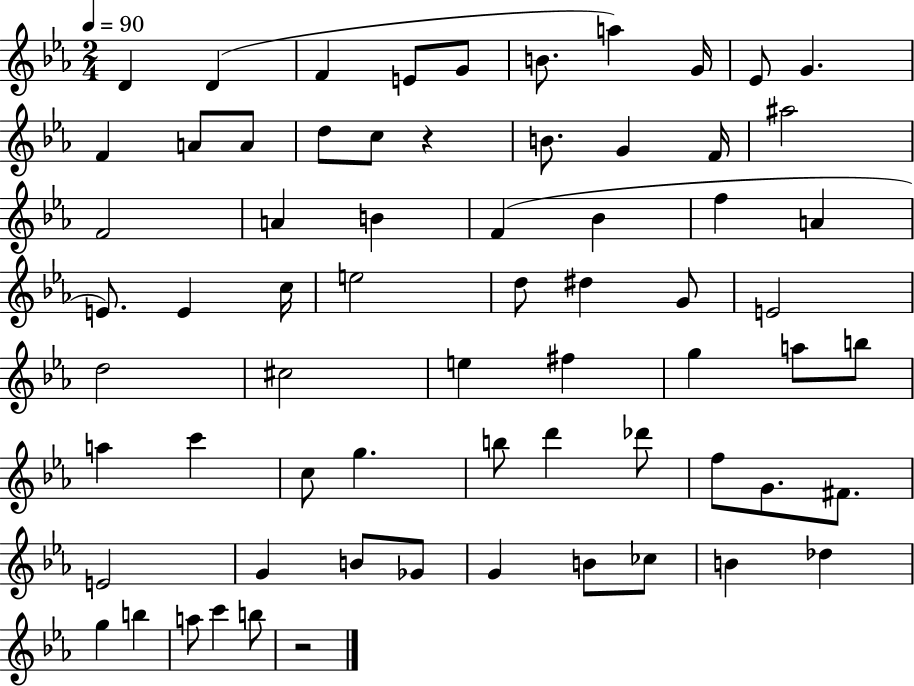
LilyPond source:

{
  \clef treble
  \numericTimeSignature
  \time 2/4
  \key ees \major
  \tempo 4 = 90
  d'4 d'4( | f'4 e'8 g'8 | b'8. a''4) g'16 | ees'8 g'4. | \break f'4 a'8 a'8 | d''8 c''8 r4 | b'8. g'4 f'16 | ais''2 | \break f'2 | a'4 b'4 | f'4( bes'4 | f''4 a'4 | \break e'8.) e'4 c''16 | e''2 | d''8 dis''4 g'8 | e'2 | \break d''2 | cis''2 | e''4 fis''4 | g''4 a''8 b''8 | \break a''4 c'''4 | c''8 g''4. | b''8 d'''4 des'''8 | f''8 g'8. fis'8. | \break e'2 | g'4 b'8 ges'8 | g'4 b'8 ces''8 | b'4 des''4 | \break g''4 b''4 | a''8 c'''4 b''8 | r2 | \bar "|."
}